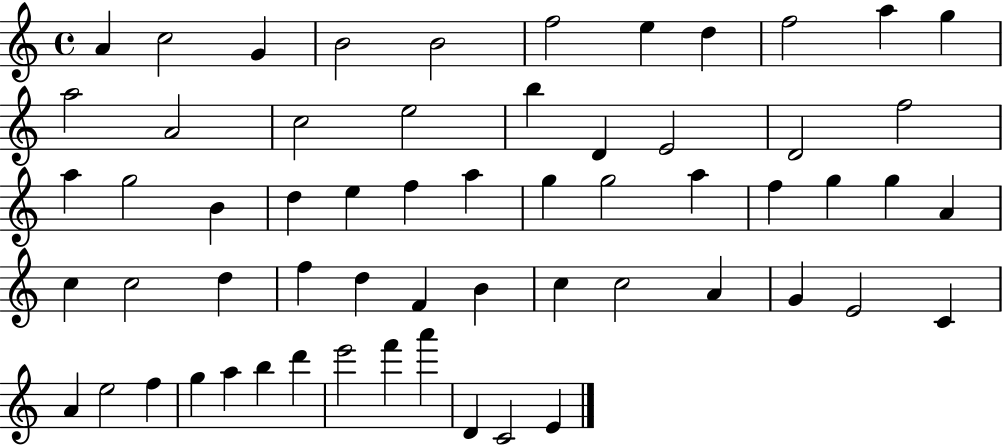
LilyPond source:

{
  \clef treble
  \time 4/4
  \defaultTimeSignature
  \key c \major
  a'4 c''2 g'4 | b'2 b'2 | f''2 e''4 d''4 | f''2 a''4 g''4 | \break a''2 a'2 | c''2 e''2 | b''4 d'4 e'2 | d'2 f''2 | \break a''4 g''2 b'4 | d''4 e''4 f''4 a''4 | g''4 g''2 a''4 | f''4 g''4 g''4 a'4 | \break c''4 c''2 d''4 | f''4 d''4 f'4 b'4 | c''4 c''2 a'4 | g'4 e'2 c'4 | \break a'4 e''2 f''4 | g''4 a''4 b''4 d'''4 | e'''2 f'''4 a'''4 | d'4 c'2 e'4 | \break \bar "|."
}